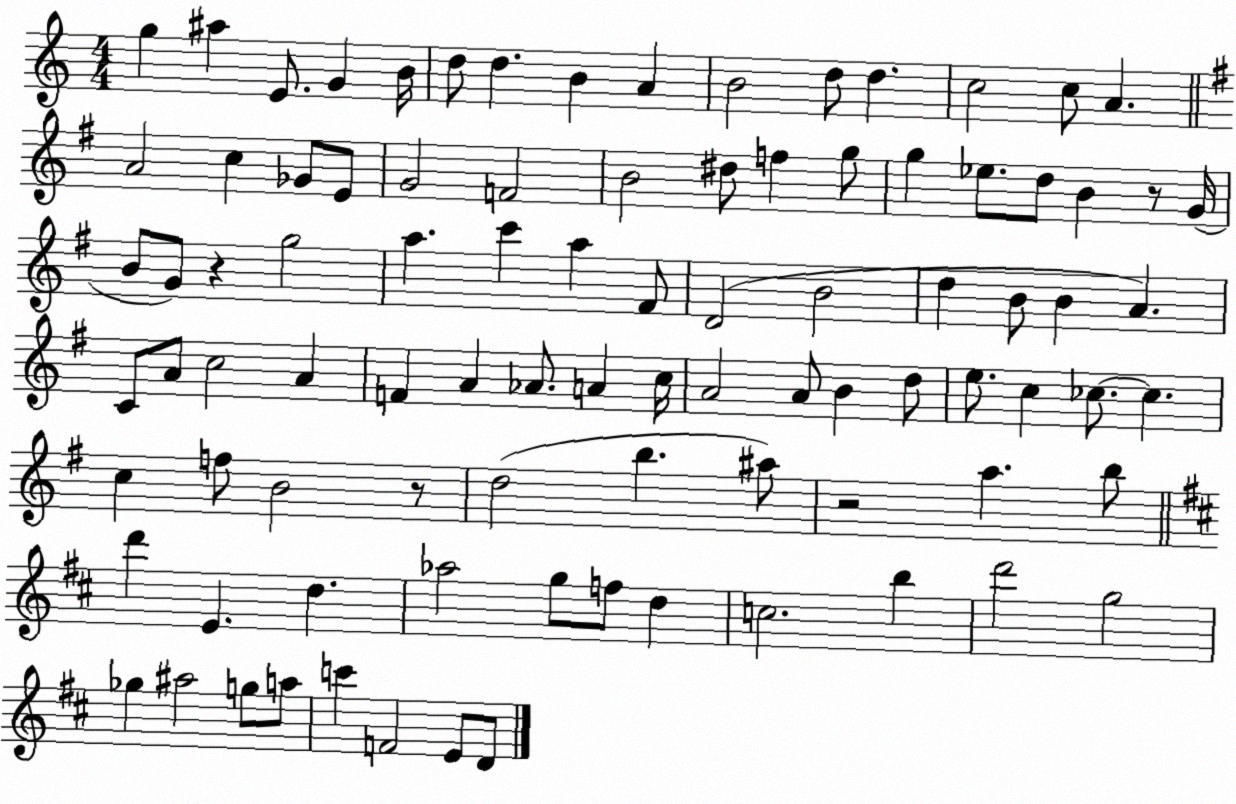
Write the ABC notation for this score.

X:1
T:
M:4/4
L:1/8
K:C
g2 ^a2 E3/2 G2 B/2 | d d3 B2 A2 | B4 d d3 | c4 c A3 ||
K:Em
A4 c2 _G E | G4 =F4 | B4 ^d =f2 g | g2 _e3/2 d B2 z (G/2 |
B G) z2 g4 | a3 c'2 a2 F | (D4 B4 | d2 B B2 A3) |
C A c4 A2 | =F2 A2 _A3/2 =A2 c/2 | A4 A B2 d | e3/2 c2 _c3/2- _c3 |
c2 =f B4 z | (d4 b3 ^a) | z4 a3 b ||
K:D
d'2 E3 d3 | _a4 g =f d2 | =c6 b2 | d'4 g4 |
_g2 ^a4 =g =a | =c'2 =F4 E D |]